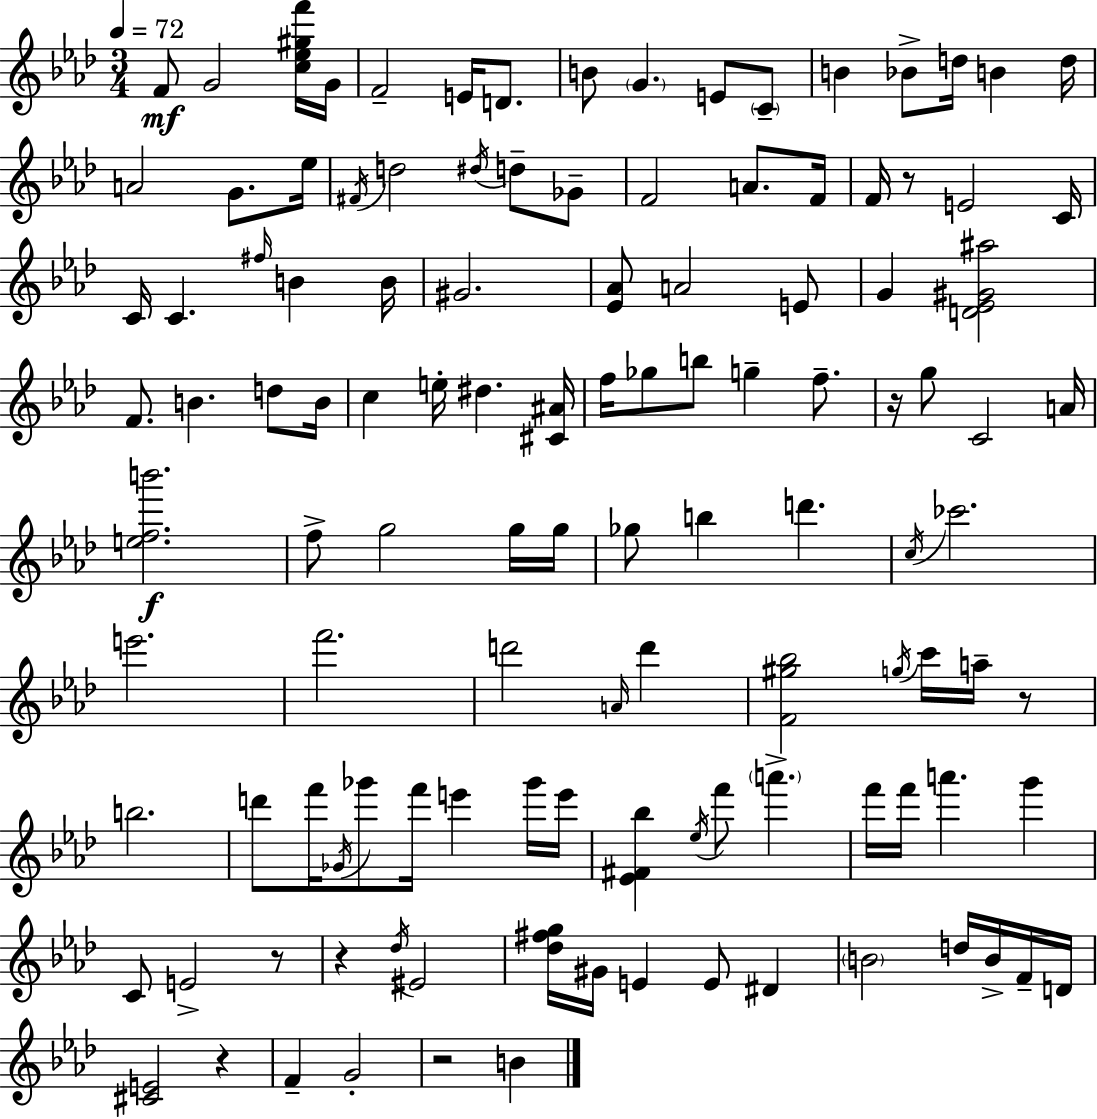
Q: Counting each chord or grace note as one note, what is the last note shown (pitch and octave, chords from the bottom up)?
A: B4